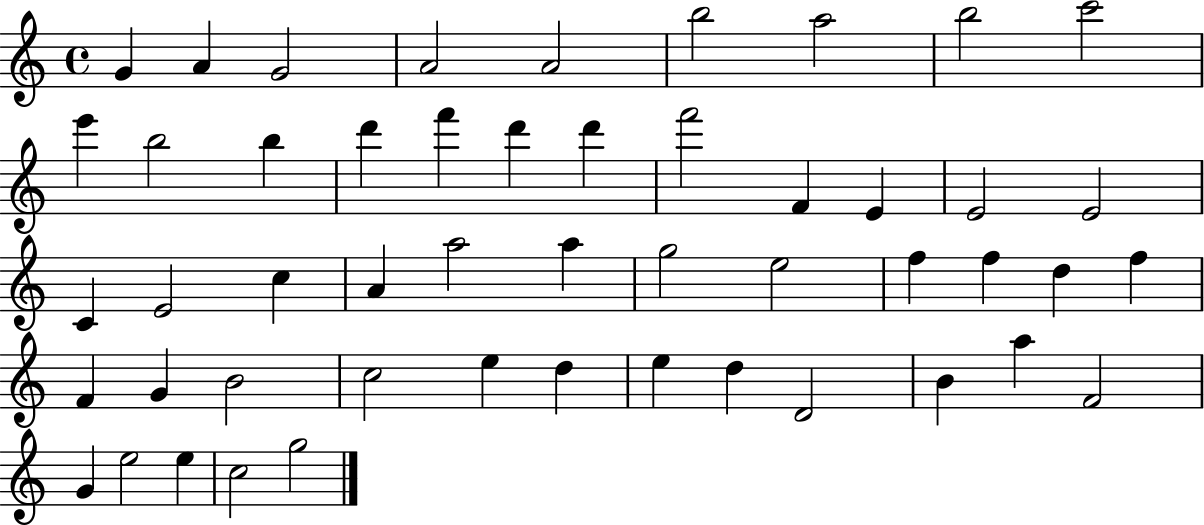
G4/q A4/q G4/h A4/h A4/h B5/h A5/h B5/h C6/h E6/q B5/h B5/q D6/q F6/q D6/q D6/q F6/h F4/q E4/q E4/h E4/h C4/q E4/h C5/q A4/q A5/h A5/q G5/h E5/h F5/q F5/q D5/q F5/q F4/q G4/q B4/h C5/h E5/q D5/q E5/q D5/q D4/h B4/q A5/q F4/h G4/q E5/h E5/q C5/h G5/h